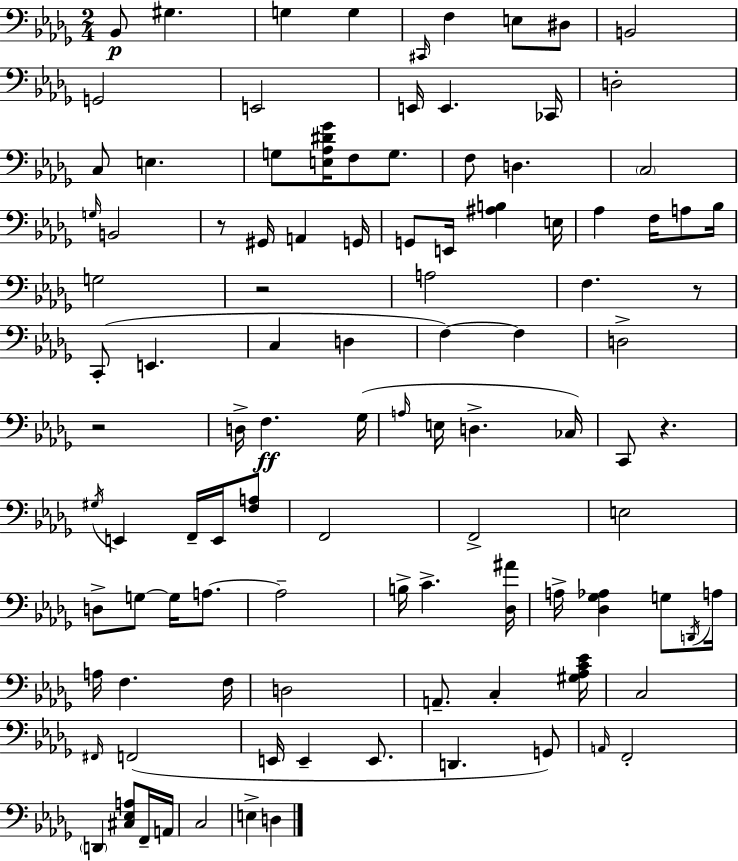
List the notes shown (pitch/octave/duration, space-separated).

Bb2/e G#3/q. G3/q G3/q {C#2/s} F3/q E3/e D#3/e B2/h G2/h E2/h E2/s E2/q. Cb2/s D3/h C3/e E3/q. G3/e [E3,Ab3,D#4,Gb4]/s F3/e G3/e. F3/e D3/q. C3/h {G3/s} B2/h R/e G#2/s A2/q G2/s G2/e E2/s [A#3,B3]/q E3/s Ab3/q F3/s A3/e Bb3/s G3/h R/h A3/h F3/q. R/e C2/e E2/q. C3/q D3/q F3/q F3/q D3/h R/h D3/s F3/q. Gb3/s {A3/s} E3/s D3/q. Cb3/s C2/e R/q. {G#3/s} E2/q F2/s E2/s [F3,A3]/e F2/h F2/h E3/h D3/e G3/e G3/s A3/e. A3/h B3/s C4/q. [Db3,A#4]/s A3/s [Db3,Gb3,Ab3]/q G3/e {D2/s} A3/s A3/s F3/q. F3/s D3/h A2/e. C3/q [G#3,Ab3,C4,Eb4]/s C3/h {F#2/s} F2/h E2/s E2/q E2/e. D2/q. G2/e {A2/s} F2/h D2/q [C#3,Eb3,A3]/e F2/s A2/s C3/h E3/q D3/q